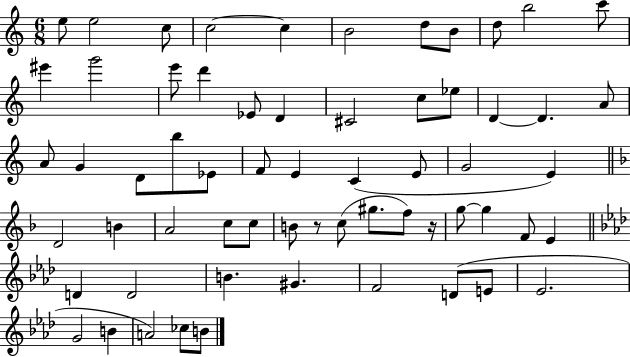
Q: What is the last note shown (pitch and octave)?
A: B4